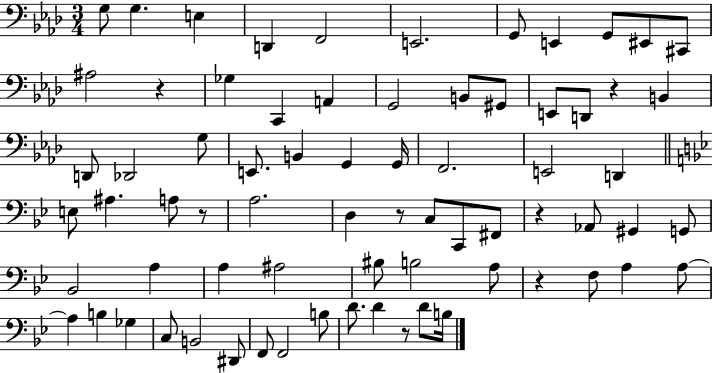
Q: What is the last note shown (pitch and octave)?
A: B3